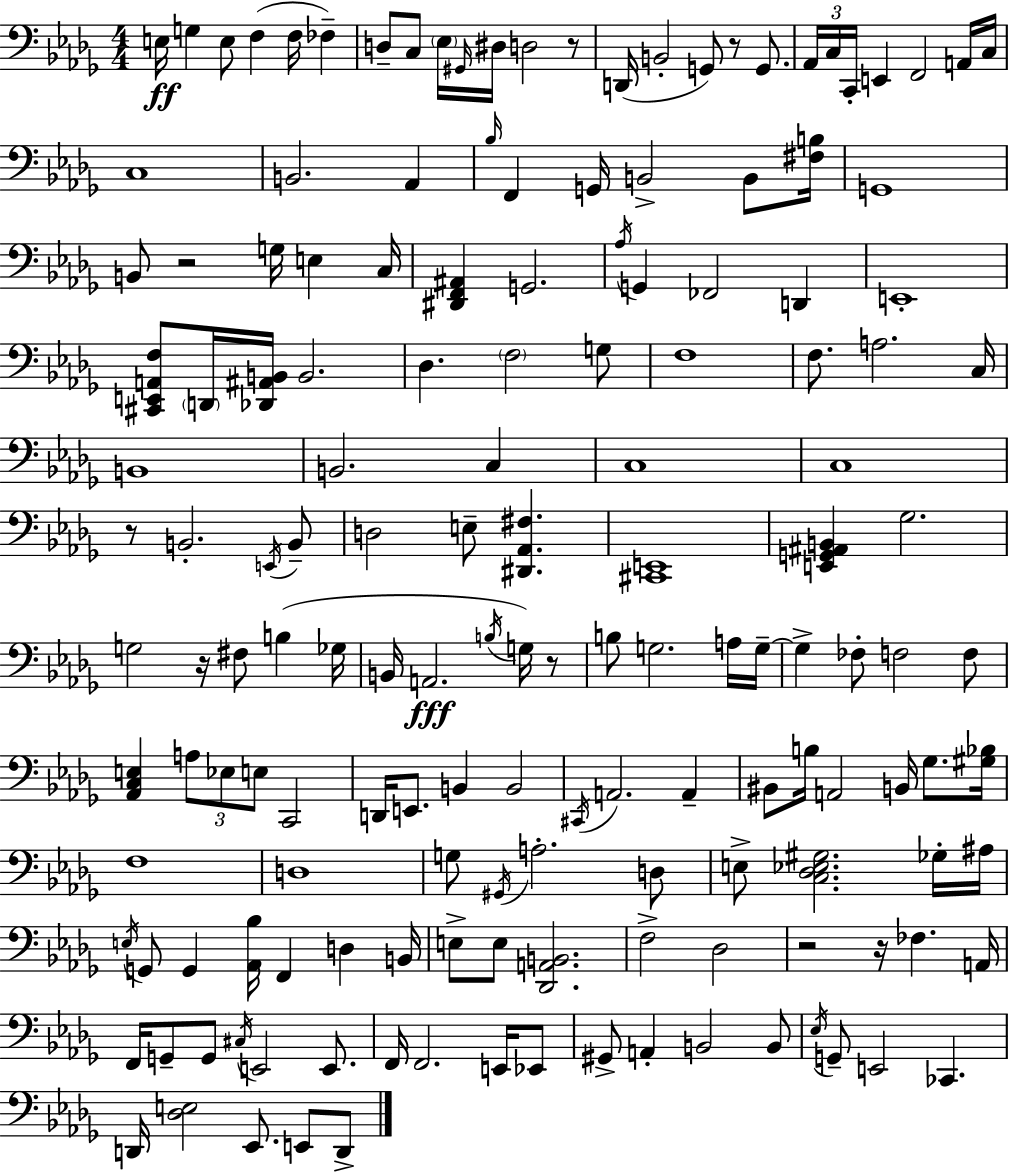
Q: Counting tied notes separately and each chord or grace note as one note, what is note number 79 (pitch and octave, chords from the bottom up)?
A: G3